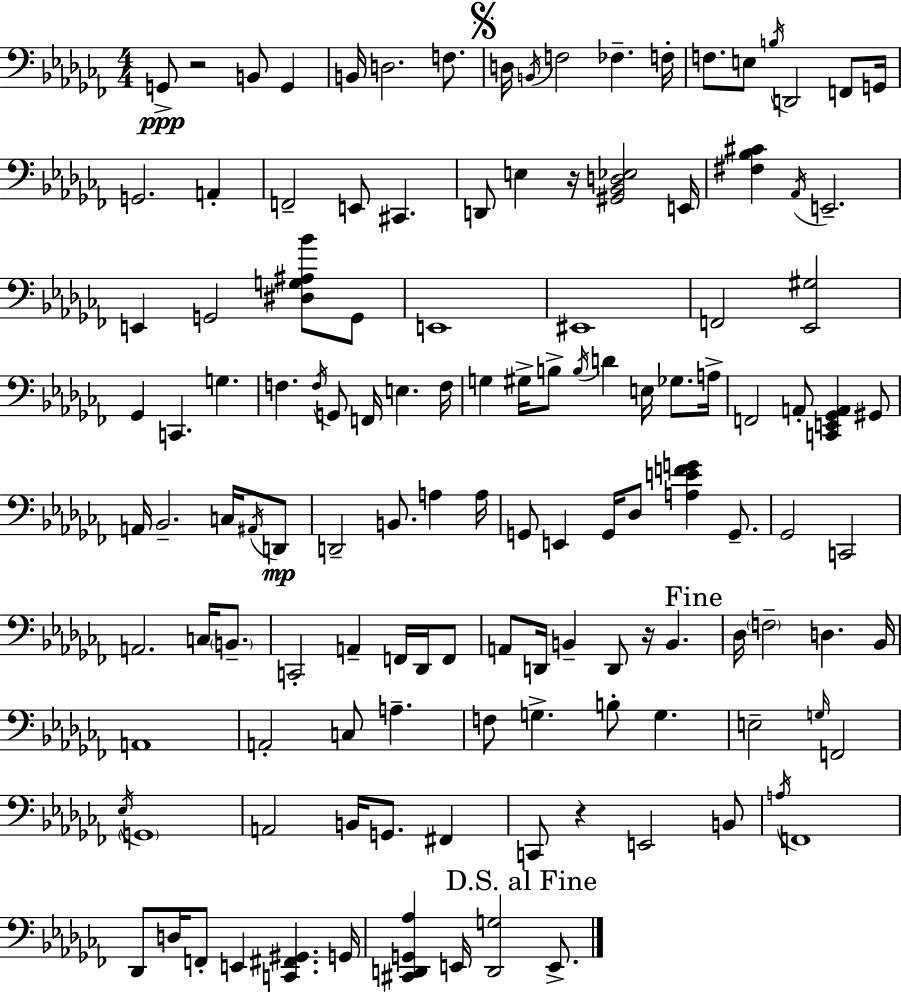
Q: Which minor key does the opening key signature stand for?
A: Ab minor